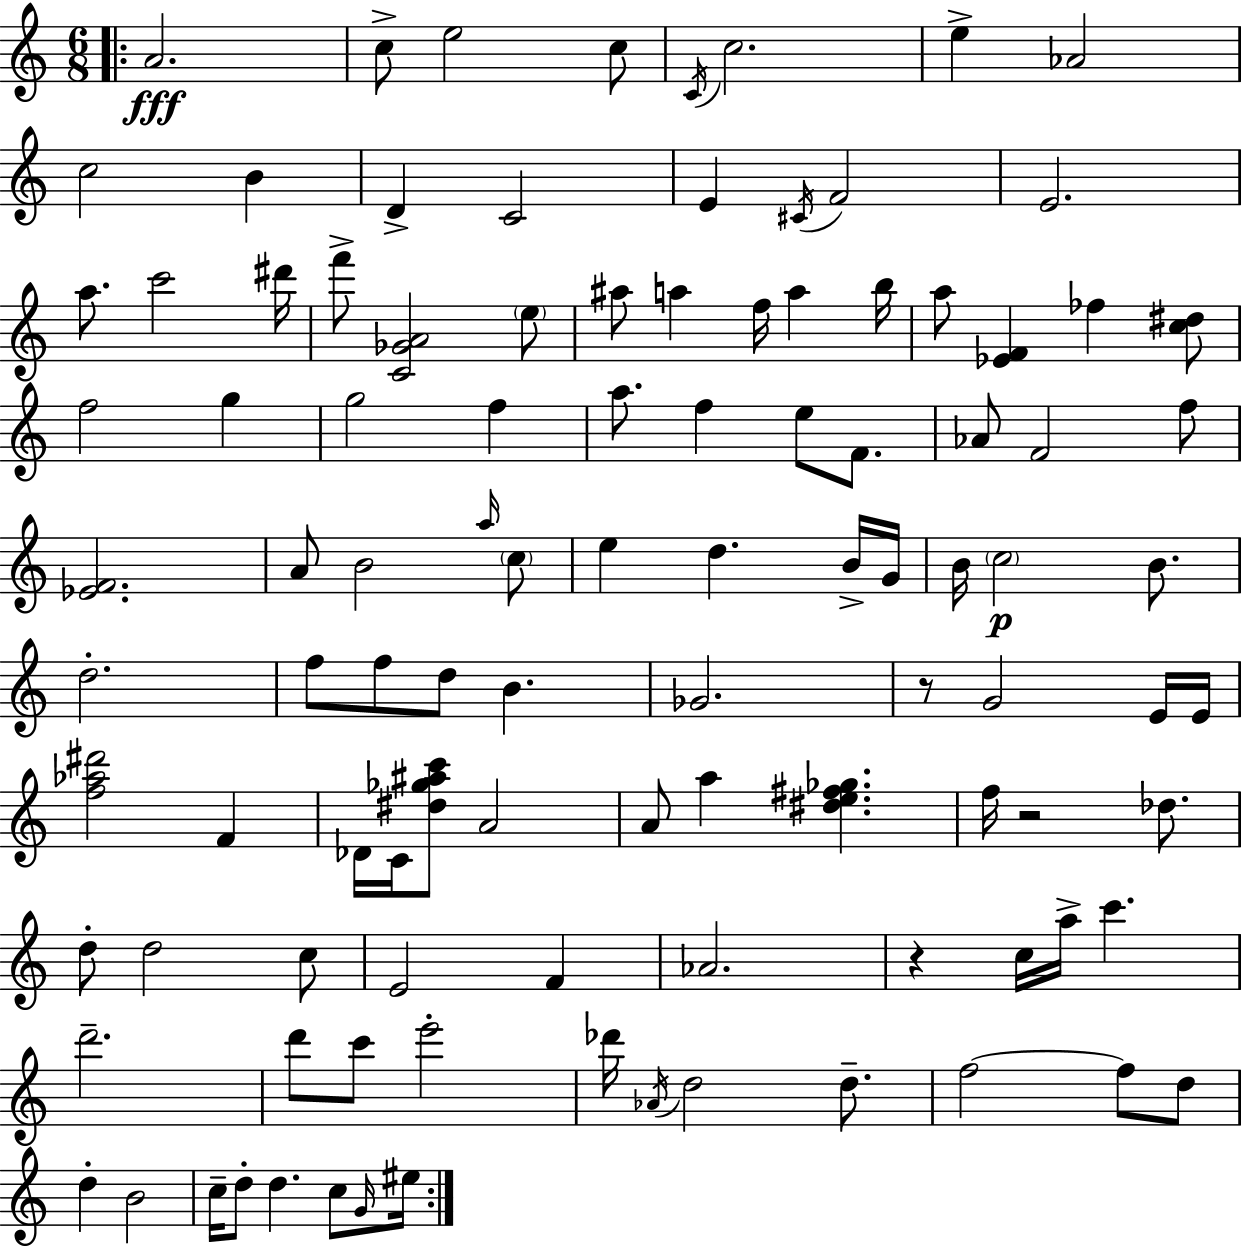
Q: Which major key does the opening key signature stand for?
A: C major